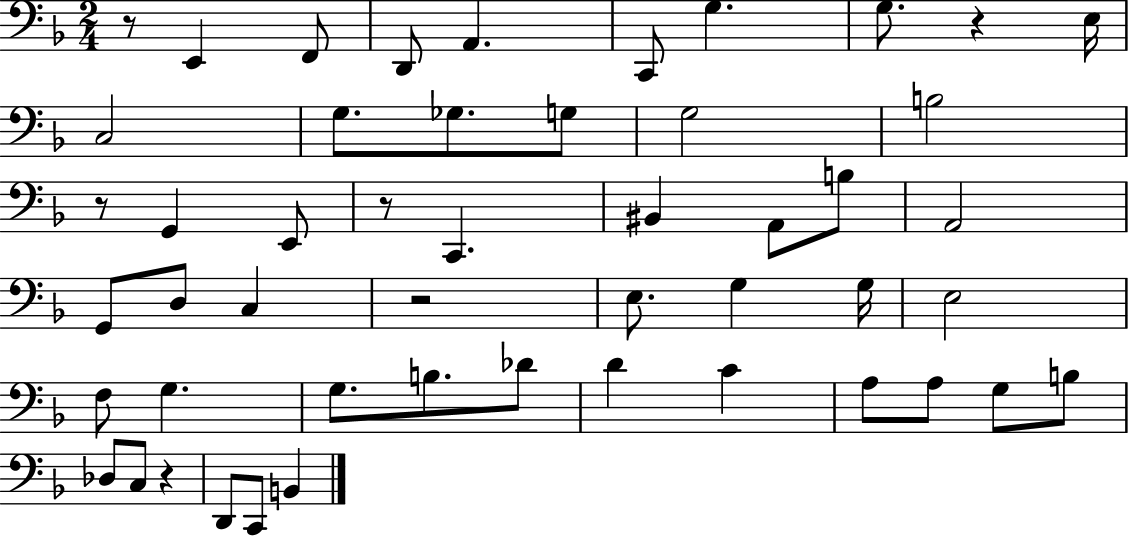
X:1
T:
M:2/4
L:1/8
K:F clef=bass
z E,,2 F,, | D,, A,,3 | C,, G,3 | G,3/2 z2 E,/2 |
C,4 | G,3/2 _G,3/2 =G, | G,4 | =B,4 |
z G,,2 E,, | z C,,3 | ^B,,2 A,, =B, | A,,4 |
G,, D, C,2 | z4 | E,3/2 G,2 G,/2 | E,4 |
F, G,3 | G,3/2 =B,3/2 _D | D2 C2 | A, A, G, =B, |
_D, C, z2 | D,, C,, =B,,2 |]